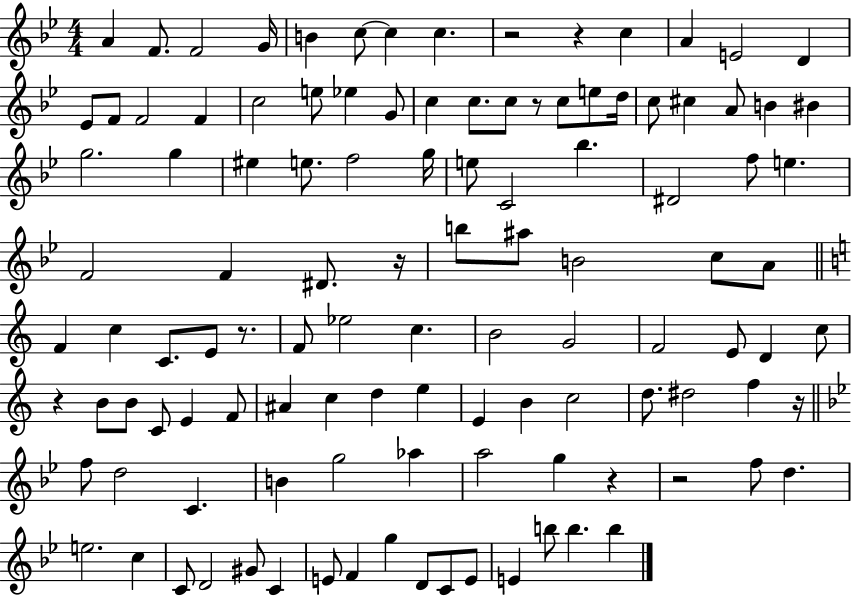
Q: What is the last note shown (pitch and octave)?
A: B5